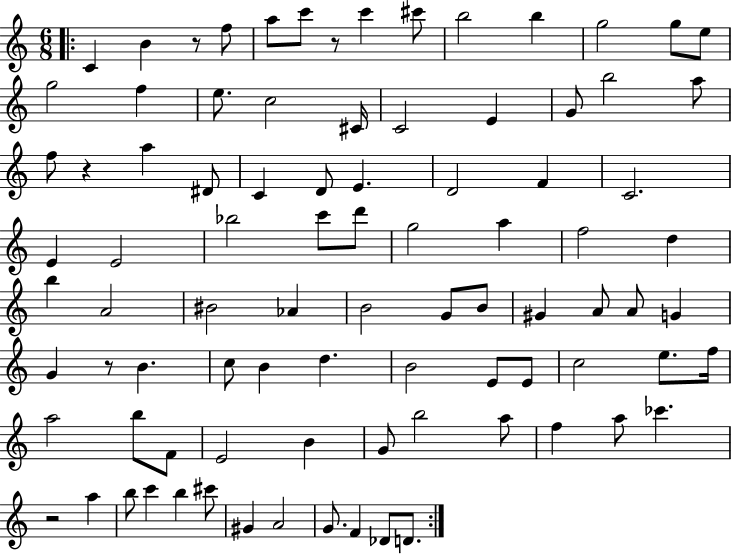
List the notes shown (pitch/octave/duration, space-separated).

C4/q B4/q R/e F5/e A5/e C6/e R/e C6/q C#6/e B5/h B5/q G5/h G5/e E5/e G5/h F5/q E5/e. C5/h C#4/s C4/h E4/q G4/e B5/h A5/e F5/e R/q A5/q D#4/e C4/q D4/e E4/q. D4/h F4/q C4/h. E4/q E4/h Bb5/h C6/e D6/e G5/h A5/q F5/h D5/q B5/q A4/h B#4/h Ab4/q B4/h G4/e B4/e G#4/q A4/e A4/e G4/q G4/q R/e B4/q. C5/e B4/q D5/q. B4/h E4/e E4/e C5/h E5/e. F5/s A5/h B5/e F4/e E4/h B4/q G4/e B5/h A5/e F5/q A5/e Cb6/q. R/h A5/q B5/e C6/q B5/q C#6/e G#4/q A4/h G4/e. F4/q Db4/e D4/e.